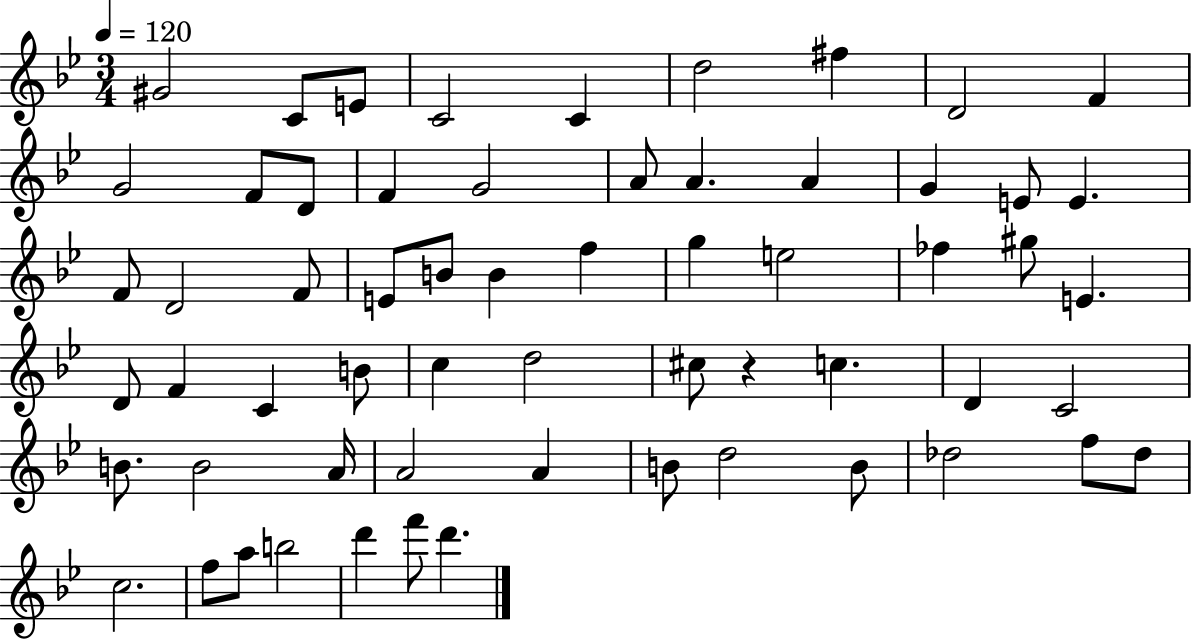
X:1
T:
M:3/4
L:1/8
Q:1/4=120
K:Bb
^G4 C =E | C4 C2 | d4 ^f2 | D4 F2 |
G4 F D | F2 G4 | A A3 A2 | G2 =E =E3 |
F D4 F | =E =B =B2 f2 | g2 =e4 | _f2 ^g =E3 |
D F2 C2 =B | c2 d4 | ^c z2 =c3 | D2 C4 |
=B3/2 =B4 A/2 | A4 A2 | =B d4 =B | _d4 f _d |
c6 | f a =b4 | d'2 f' d'3 |]